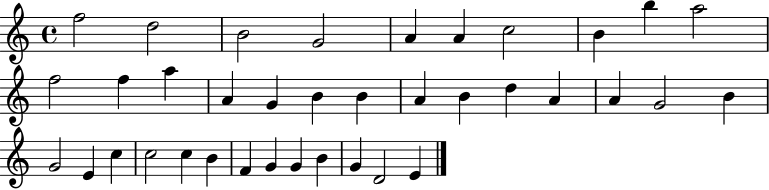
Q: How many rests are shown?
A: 0